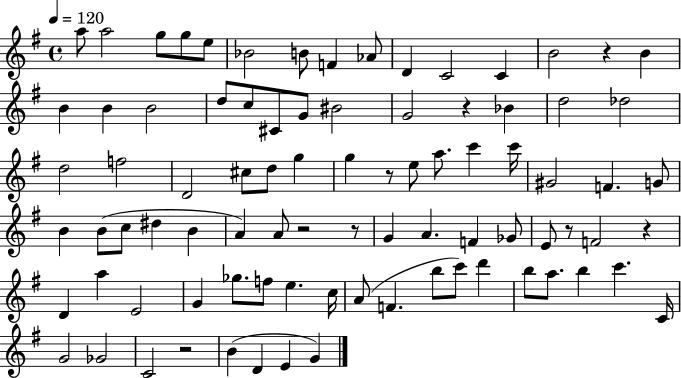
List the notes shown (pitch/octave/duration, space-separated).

A5/e A5/h G5/e G5/e E5/e Bb4/h B4/e F4/q Ab4/e D4/q C4/h C4/q B4/h R/q B4/q B4/q B4/q B4/h D5/e C5/e C#4/e G4/e B#4/h G4/h R/q Bb4/q D5/h Db5/h D5/h F5/h D4/h C#5/e D5/e G5/q G5/q R/e E5/e A5/e. C6/q C6/s G#4/h F4/q. G4/e B4/q B4/e C5/e D#5/q B4/q A4/q A4/e R/h R/e G4/q A4/q. F4/q Gb4/e E4/e R/e F4/h R/q D4/q A5/q E4/h G4/q Gb5/e. F5/e E5/q. C5/s A4/e F4/q. B5/e C6/e D6/q B5/e A5/e. B5/q C6/q. C4/s G4/h Gb4/h C4/h R/h B4/q D4/q E4/q G4/q